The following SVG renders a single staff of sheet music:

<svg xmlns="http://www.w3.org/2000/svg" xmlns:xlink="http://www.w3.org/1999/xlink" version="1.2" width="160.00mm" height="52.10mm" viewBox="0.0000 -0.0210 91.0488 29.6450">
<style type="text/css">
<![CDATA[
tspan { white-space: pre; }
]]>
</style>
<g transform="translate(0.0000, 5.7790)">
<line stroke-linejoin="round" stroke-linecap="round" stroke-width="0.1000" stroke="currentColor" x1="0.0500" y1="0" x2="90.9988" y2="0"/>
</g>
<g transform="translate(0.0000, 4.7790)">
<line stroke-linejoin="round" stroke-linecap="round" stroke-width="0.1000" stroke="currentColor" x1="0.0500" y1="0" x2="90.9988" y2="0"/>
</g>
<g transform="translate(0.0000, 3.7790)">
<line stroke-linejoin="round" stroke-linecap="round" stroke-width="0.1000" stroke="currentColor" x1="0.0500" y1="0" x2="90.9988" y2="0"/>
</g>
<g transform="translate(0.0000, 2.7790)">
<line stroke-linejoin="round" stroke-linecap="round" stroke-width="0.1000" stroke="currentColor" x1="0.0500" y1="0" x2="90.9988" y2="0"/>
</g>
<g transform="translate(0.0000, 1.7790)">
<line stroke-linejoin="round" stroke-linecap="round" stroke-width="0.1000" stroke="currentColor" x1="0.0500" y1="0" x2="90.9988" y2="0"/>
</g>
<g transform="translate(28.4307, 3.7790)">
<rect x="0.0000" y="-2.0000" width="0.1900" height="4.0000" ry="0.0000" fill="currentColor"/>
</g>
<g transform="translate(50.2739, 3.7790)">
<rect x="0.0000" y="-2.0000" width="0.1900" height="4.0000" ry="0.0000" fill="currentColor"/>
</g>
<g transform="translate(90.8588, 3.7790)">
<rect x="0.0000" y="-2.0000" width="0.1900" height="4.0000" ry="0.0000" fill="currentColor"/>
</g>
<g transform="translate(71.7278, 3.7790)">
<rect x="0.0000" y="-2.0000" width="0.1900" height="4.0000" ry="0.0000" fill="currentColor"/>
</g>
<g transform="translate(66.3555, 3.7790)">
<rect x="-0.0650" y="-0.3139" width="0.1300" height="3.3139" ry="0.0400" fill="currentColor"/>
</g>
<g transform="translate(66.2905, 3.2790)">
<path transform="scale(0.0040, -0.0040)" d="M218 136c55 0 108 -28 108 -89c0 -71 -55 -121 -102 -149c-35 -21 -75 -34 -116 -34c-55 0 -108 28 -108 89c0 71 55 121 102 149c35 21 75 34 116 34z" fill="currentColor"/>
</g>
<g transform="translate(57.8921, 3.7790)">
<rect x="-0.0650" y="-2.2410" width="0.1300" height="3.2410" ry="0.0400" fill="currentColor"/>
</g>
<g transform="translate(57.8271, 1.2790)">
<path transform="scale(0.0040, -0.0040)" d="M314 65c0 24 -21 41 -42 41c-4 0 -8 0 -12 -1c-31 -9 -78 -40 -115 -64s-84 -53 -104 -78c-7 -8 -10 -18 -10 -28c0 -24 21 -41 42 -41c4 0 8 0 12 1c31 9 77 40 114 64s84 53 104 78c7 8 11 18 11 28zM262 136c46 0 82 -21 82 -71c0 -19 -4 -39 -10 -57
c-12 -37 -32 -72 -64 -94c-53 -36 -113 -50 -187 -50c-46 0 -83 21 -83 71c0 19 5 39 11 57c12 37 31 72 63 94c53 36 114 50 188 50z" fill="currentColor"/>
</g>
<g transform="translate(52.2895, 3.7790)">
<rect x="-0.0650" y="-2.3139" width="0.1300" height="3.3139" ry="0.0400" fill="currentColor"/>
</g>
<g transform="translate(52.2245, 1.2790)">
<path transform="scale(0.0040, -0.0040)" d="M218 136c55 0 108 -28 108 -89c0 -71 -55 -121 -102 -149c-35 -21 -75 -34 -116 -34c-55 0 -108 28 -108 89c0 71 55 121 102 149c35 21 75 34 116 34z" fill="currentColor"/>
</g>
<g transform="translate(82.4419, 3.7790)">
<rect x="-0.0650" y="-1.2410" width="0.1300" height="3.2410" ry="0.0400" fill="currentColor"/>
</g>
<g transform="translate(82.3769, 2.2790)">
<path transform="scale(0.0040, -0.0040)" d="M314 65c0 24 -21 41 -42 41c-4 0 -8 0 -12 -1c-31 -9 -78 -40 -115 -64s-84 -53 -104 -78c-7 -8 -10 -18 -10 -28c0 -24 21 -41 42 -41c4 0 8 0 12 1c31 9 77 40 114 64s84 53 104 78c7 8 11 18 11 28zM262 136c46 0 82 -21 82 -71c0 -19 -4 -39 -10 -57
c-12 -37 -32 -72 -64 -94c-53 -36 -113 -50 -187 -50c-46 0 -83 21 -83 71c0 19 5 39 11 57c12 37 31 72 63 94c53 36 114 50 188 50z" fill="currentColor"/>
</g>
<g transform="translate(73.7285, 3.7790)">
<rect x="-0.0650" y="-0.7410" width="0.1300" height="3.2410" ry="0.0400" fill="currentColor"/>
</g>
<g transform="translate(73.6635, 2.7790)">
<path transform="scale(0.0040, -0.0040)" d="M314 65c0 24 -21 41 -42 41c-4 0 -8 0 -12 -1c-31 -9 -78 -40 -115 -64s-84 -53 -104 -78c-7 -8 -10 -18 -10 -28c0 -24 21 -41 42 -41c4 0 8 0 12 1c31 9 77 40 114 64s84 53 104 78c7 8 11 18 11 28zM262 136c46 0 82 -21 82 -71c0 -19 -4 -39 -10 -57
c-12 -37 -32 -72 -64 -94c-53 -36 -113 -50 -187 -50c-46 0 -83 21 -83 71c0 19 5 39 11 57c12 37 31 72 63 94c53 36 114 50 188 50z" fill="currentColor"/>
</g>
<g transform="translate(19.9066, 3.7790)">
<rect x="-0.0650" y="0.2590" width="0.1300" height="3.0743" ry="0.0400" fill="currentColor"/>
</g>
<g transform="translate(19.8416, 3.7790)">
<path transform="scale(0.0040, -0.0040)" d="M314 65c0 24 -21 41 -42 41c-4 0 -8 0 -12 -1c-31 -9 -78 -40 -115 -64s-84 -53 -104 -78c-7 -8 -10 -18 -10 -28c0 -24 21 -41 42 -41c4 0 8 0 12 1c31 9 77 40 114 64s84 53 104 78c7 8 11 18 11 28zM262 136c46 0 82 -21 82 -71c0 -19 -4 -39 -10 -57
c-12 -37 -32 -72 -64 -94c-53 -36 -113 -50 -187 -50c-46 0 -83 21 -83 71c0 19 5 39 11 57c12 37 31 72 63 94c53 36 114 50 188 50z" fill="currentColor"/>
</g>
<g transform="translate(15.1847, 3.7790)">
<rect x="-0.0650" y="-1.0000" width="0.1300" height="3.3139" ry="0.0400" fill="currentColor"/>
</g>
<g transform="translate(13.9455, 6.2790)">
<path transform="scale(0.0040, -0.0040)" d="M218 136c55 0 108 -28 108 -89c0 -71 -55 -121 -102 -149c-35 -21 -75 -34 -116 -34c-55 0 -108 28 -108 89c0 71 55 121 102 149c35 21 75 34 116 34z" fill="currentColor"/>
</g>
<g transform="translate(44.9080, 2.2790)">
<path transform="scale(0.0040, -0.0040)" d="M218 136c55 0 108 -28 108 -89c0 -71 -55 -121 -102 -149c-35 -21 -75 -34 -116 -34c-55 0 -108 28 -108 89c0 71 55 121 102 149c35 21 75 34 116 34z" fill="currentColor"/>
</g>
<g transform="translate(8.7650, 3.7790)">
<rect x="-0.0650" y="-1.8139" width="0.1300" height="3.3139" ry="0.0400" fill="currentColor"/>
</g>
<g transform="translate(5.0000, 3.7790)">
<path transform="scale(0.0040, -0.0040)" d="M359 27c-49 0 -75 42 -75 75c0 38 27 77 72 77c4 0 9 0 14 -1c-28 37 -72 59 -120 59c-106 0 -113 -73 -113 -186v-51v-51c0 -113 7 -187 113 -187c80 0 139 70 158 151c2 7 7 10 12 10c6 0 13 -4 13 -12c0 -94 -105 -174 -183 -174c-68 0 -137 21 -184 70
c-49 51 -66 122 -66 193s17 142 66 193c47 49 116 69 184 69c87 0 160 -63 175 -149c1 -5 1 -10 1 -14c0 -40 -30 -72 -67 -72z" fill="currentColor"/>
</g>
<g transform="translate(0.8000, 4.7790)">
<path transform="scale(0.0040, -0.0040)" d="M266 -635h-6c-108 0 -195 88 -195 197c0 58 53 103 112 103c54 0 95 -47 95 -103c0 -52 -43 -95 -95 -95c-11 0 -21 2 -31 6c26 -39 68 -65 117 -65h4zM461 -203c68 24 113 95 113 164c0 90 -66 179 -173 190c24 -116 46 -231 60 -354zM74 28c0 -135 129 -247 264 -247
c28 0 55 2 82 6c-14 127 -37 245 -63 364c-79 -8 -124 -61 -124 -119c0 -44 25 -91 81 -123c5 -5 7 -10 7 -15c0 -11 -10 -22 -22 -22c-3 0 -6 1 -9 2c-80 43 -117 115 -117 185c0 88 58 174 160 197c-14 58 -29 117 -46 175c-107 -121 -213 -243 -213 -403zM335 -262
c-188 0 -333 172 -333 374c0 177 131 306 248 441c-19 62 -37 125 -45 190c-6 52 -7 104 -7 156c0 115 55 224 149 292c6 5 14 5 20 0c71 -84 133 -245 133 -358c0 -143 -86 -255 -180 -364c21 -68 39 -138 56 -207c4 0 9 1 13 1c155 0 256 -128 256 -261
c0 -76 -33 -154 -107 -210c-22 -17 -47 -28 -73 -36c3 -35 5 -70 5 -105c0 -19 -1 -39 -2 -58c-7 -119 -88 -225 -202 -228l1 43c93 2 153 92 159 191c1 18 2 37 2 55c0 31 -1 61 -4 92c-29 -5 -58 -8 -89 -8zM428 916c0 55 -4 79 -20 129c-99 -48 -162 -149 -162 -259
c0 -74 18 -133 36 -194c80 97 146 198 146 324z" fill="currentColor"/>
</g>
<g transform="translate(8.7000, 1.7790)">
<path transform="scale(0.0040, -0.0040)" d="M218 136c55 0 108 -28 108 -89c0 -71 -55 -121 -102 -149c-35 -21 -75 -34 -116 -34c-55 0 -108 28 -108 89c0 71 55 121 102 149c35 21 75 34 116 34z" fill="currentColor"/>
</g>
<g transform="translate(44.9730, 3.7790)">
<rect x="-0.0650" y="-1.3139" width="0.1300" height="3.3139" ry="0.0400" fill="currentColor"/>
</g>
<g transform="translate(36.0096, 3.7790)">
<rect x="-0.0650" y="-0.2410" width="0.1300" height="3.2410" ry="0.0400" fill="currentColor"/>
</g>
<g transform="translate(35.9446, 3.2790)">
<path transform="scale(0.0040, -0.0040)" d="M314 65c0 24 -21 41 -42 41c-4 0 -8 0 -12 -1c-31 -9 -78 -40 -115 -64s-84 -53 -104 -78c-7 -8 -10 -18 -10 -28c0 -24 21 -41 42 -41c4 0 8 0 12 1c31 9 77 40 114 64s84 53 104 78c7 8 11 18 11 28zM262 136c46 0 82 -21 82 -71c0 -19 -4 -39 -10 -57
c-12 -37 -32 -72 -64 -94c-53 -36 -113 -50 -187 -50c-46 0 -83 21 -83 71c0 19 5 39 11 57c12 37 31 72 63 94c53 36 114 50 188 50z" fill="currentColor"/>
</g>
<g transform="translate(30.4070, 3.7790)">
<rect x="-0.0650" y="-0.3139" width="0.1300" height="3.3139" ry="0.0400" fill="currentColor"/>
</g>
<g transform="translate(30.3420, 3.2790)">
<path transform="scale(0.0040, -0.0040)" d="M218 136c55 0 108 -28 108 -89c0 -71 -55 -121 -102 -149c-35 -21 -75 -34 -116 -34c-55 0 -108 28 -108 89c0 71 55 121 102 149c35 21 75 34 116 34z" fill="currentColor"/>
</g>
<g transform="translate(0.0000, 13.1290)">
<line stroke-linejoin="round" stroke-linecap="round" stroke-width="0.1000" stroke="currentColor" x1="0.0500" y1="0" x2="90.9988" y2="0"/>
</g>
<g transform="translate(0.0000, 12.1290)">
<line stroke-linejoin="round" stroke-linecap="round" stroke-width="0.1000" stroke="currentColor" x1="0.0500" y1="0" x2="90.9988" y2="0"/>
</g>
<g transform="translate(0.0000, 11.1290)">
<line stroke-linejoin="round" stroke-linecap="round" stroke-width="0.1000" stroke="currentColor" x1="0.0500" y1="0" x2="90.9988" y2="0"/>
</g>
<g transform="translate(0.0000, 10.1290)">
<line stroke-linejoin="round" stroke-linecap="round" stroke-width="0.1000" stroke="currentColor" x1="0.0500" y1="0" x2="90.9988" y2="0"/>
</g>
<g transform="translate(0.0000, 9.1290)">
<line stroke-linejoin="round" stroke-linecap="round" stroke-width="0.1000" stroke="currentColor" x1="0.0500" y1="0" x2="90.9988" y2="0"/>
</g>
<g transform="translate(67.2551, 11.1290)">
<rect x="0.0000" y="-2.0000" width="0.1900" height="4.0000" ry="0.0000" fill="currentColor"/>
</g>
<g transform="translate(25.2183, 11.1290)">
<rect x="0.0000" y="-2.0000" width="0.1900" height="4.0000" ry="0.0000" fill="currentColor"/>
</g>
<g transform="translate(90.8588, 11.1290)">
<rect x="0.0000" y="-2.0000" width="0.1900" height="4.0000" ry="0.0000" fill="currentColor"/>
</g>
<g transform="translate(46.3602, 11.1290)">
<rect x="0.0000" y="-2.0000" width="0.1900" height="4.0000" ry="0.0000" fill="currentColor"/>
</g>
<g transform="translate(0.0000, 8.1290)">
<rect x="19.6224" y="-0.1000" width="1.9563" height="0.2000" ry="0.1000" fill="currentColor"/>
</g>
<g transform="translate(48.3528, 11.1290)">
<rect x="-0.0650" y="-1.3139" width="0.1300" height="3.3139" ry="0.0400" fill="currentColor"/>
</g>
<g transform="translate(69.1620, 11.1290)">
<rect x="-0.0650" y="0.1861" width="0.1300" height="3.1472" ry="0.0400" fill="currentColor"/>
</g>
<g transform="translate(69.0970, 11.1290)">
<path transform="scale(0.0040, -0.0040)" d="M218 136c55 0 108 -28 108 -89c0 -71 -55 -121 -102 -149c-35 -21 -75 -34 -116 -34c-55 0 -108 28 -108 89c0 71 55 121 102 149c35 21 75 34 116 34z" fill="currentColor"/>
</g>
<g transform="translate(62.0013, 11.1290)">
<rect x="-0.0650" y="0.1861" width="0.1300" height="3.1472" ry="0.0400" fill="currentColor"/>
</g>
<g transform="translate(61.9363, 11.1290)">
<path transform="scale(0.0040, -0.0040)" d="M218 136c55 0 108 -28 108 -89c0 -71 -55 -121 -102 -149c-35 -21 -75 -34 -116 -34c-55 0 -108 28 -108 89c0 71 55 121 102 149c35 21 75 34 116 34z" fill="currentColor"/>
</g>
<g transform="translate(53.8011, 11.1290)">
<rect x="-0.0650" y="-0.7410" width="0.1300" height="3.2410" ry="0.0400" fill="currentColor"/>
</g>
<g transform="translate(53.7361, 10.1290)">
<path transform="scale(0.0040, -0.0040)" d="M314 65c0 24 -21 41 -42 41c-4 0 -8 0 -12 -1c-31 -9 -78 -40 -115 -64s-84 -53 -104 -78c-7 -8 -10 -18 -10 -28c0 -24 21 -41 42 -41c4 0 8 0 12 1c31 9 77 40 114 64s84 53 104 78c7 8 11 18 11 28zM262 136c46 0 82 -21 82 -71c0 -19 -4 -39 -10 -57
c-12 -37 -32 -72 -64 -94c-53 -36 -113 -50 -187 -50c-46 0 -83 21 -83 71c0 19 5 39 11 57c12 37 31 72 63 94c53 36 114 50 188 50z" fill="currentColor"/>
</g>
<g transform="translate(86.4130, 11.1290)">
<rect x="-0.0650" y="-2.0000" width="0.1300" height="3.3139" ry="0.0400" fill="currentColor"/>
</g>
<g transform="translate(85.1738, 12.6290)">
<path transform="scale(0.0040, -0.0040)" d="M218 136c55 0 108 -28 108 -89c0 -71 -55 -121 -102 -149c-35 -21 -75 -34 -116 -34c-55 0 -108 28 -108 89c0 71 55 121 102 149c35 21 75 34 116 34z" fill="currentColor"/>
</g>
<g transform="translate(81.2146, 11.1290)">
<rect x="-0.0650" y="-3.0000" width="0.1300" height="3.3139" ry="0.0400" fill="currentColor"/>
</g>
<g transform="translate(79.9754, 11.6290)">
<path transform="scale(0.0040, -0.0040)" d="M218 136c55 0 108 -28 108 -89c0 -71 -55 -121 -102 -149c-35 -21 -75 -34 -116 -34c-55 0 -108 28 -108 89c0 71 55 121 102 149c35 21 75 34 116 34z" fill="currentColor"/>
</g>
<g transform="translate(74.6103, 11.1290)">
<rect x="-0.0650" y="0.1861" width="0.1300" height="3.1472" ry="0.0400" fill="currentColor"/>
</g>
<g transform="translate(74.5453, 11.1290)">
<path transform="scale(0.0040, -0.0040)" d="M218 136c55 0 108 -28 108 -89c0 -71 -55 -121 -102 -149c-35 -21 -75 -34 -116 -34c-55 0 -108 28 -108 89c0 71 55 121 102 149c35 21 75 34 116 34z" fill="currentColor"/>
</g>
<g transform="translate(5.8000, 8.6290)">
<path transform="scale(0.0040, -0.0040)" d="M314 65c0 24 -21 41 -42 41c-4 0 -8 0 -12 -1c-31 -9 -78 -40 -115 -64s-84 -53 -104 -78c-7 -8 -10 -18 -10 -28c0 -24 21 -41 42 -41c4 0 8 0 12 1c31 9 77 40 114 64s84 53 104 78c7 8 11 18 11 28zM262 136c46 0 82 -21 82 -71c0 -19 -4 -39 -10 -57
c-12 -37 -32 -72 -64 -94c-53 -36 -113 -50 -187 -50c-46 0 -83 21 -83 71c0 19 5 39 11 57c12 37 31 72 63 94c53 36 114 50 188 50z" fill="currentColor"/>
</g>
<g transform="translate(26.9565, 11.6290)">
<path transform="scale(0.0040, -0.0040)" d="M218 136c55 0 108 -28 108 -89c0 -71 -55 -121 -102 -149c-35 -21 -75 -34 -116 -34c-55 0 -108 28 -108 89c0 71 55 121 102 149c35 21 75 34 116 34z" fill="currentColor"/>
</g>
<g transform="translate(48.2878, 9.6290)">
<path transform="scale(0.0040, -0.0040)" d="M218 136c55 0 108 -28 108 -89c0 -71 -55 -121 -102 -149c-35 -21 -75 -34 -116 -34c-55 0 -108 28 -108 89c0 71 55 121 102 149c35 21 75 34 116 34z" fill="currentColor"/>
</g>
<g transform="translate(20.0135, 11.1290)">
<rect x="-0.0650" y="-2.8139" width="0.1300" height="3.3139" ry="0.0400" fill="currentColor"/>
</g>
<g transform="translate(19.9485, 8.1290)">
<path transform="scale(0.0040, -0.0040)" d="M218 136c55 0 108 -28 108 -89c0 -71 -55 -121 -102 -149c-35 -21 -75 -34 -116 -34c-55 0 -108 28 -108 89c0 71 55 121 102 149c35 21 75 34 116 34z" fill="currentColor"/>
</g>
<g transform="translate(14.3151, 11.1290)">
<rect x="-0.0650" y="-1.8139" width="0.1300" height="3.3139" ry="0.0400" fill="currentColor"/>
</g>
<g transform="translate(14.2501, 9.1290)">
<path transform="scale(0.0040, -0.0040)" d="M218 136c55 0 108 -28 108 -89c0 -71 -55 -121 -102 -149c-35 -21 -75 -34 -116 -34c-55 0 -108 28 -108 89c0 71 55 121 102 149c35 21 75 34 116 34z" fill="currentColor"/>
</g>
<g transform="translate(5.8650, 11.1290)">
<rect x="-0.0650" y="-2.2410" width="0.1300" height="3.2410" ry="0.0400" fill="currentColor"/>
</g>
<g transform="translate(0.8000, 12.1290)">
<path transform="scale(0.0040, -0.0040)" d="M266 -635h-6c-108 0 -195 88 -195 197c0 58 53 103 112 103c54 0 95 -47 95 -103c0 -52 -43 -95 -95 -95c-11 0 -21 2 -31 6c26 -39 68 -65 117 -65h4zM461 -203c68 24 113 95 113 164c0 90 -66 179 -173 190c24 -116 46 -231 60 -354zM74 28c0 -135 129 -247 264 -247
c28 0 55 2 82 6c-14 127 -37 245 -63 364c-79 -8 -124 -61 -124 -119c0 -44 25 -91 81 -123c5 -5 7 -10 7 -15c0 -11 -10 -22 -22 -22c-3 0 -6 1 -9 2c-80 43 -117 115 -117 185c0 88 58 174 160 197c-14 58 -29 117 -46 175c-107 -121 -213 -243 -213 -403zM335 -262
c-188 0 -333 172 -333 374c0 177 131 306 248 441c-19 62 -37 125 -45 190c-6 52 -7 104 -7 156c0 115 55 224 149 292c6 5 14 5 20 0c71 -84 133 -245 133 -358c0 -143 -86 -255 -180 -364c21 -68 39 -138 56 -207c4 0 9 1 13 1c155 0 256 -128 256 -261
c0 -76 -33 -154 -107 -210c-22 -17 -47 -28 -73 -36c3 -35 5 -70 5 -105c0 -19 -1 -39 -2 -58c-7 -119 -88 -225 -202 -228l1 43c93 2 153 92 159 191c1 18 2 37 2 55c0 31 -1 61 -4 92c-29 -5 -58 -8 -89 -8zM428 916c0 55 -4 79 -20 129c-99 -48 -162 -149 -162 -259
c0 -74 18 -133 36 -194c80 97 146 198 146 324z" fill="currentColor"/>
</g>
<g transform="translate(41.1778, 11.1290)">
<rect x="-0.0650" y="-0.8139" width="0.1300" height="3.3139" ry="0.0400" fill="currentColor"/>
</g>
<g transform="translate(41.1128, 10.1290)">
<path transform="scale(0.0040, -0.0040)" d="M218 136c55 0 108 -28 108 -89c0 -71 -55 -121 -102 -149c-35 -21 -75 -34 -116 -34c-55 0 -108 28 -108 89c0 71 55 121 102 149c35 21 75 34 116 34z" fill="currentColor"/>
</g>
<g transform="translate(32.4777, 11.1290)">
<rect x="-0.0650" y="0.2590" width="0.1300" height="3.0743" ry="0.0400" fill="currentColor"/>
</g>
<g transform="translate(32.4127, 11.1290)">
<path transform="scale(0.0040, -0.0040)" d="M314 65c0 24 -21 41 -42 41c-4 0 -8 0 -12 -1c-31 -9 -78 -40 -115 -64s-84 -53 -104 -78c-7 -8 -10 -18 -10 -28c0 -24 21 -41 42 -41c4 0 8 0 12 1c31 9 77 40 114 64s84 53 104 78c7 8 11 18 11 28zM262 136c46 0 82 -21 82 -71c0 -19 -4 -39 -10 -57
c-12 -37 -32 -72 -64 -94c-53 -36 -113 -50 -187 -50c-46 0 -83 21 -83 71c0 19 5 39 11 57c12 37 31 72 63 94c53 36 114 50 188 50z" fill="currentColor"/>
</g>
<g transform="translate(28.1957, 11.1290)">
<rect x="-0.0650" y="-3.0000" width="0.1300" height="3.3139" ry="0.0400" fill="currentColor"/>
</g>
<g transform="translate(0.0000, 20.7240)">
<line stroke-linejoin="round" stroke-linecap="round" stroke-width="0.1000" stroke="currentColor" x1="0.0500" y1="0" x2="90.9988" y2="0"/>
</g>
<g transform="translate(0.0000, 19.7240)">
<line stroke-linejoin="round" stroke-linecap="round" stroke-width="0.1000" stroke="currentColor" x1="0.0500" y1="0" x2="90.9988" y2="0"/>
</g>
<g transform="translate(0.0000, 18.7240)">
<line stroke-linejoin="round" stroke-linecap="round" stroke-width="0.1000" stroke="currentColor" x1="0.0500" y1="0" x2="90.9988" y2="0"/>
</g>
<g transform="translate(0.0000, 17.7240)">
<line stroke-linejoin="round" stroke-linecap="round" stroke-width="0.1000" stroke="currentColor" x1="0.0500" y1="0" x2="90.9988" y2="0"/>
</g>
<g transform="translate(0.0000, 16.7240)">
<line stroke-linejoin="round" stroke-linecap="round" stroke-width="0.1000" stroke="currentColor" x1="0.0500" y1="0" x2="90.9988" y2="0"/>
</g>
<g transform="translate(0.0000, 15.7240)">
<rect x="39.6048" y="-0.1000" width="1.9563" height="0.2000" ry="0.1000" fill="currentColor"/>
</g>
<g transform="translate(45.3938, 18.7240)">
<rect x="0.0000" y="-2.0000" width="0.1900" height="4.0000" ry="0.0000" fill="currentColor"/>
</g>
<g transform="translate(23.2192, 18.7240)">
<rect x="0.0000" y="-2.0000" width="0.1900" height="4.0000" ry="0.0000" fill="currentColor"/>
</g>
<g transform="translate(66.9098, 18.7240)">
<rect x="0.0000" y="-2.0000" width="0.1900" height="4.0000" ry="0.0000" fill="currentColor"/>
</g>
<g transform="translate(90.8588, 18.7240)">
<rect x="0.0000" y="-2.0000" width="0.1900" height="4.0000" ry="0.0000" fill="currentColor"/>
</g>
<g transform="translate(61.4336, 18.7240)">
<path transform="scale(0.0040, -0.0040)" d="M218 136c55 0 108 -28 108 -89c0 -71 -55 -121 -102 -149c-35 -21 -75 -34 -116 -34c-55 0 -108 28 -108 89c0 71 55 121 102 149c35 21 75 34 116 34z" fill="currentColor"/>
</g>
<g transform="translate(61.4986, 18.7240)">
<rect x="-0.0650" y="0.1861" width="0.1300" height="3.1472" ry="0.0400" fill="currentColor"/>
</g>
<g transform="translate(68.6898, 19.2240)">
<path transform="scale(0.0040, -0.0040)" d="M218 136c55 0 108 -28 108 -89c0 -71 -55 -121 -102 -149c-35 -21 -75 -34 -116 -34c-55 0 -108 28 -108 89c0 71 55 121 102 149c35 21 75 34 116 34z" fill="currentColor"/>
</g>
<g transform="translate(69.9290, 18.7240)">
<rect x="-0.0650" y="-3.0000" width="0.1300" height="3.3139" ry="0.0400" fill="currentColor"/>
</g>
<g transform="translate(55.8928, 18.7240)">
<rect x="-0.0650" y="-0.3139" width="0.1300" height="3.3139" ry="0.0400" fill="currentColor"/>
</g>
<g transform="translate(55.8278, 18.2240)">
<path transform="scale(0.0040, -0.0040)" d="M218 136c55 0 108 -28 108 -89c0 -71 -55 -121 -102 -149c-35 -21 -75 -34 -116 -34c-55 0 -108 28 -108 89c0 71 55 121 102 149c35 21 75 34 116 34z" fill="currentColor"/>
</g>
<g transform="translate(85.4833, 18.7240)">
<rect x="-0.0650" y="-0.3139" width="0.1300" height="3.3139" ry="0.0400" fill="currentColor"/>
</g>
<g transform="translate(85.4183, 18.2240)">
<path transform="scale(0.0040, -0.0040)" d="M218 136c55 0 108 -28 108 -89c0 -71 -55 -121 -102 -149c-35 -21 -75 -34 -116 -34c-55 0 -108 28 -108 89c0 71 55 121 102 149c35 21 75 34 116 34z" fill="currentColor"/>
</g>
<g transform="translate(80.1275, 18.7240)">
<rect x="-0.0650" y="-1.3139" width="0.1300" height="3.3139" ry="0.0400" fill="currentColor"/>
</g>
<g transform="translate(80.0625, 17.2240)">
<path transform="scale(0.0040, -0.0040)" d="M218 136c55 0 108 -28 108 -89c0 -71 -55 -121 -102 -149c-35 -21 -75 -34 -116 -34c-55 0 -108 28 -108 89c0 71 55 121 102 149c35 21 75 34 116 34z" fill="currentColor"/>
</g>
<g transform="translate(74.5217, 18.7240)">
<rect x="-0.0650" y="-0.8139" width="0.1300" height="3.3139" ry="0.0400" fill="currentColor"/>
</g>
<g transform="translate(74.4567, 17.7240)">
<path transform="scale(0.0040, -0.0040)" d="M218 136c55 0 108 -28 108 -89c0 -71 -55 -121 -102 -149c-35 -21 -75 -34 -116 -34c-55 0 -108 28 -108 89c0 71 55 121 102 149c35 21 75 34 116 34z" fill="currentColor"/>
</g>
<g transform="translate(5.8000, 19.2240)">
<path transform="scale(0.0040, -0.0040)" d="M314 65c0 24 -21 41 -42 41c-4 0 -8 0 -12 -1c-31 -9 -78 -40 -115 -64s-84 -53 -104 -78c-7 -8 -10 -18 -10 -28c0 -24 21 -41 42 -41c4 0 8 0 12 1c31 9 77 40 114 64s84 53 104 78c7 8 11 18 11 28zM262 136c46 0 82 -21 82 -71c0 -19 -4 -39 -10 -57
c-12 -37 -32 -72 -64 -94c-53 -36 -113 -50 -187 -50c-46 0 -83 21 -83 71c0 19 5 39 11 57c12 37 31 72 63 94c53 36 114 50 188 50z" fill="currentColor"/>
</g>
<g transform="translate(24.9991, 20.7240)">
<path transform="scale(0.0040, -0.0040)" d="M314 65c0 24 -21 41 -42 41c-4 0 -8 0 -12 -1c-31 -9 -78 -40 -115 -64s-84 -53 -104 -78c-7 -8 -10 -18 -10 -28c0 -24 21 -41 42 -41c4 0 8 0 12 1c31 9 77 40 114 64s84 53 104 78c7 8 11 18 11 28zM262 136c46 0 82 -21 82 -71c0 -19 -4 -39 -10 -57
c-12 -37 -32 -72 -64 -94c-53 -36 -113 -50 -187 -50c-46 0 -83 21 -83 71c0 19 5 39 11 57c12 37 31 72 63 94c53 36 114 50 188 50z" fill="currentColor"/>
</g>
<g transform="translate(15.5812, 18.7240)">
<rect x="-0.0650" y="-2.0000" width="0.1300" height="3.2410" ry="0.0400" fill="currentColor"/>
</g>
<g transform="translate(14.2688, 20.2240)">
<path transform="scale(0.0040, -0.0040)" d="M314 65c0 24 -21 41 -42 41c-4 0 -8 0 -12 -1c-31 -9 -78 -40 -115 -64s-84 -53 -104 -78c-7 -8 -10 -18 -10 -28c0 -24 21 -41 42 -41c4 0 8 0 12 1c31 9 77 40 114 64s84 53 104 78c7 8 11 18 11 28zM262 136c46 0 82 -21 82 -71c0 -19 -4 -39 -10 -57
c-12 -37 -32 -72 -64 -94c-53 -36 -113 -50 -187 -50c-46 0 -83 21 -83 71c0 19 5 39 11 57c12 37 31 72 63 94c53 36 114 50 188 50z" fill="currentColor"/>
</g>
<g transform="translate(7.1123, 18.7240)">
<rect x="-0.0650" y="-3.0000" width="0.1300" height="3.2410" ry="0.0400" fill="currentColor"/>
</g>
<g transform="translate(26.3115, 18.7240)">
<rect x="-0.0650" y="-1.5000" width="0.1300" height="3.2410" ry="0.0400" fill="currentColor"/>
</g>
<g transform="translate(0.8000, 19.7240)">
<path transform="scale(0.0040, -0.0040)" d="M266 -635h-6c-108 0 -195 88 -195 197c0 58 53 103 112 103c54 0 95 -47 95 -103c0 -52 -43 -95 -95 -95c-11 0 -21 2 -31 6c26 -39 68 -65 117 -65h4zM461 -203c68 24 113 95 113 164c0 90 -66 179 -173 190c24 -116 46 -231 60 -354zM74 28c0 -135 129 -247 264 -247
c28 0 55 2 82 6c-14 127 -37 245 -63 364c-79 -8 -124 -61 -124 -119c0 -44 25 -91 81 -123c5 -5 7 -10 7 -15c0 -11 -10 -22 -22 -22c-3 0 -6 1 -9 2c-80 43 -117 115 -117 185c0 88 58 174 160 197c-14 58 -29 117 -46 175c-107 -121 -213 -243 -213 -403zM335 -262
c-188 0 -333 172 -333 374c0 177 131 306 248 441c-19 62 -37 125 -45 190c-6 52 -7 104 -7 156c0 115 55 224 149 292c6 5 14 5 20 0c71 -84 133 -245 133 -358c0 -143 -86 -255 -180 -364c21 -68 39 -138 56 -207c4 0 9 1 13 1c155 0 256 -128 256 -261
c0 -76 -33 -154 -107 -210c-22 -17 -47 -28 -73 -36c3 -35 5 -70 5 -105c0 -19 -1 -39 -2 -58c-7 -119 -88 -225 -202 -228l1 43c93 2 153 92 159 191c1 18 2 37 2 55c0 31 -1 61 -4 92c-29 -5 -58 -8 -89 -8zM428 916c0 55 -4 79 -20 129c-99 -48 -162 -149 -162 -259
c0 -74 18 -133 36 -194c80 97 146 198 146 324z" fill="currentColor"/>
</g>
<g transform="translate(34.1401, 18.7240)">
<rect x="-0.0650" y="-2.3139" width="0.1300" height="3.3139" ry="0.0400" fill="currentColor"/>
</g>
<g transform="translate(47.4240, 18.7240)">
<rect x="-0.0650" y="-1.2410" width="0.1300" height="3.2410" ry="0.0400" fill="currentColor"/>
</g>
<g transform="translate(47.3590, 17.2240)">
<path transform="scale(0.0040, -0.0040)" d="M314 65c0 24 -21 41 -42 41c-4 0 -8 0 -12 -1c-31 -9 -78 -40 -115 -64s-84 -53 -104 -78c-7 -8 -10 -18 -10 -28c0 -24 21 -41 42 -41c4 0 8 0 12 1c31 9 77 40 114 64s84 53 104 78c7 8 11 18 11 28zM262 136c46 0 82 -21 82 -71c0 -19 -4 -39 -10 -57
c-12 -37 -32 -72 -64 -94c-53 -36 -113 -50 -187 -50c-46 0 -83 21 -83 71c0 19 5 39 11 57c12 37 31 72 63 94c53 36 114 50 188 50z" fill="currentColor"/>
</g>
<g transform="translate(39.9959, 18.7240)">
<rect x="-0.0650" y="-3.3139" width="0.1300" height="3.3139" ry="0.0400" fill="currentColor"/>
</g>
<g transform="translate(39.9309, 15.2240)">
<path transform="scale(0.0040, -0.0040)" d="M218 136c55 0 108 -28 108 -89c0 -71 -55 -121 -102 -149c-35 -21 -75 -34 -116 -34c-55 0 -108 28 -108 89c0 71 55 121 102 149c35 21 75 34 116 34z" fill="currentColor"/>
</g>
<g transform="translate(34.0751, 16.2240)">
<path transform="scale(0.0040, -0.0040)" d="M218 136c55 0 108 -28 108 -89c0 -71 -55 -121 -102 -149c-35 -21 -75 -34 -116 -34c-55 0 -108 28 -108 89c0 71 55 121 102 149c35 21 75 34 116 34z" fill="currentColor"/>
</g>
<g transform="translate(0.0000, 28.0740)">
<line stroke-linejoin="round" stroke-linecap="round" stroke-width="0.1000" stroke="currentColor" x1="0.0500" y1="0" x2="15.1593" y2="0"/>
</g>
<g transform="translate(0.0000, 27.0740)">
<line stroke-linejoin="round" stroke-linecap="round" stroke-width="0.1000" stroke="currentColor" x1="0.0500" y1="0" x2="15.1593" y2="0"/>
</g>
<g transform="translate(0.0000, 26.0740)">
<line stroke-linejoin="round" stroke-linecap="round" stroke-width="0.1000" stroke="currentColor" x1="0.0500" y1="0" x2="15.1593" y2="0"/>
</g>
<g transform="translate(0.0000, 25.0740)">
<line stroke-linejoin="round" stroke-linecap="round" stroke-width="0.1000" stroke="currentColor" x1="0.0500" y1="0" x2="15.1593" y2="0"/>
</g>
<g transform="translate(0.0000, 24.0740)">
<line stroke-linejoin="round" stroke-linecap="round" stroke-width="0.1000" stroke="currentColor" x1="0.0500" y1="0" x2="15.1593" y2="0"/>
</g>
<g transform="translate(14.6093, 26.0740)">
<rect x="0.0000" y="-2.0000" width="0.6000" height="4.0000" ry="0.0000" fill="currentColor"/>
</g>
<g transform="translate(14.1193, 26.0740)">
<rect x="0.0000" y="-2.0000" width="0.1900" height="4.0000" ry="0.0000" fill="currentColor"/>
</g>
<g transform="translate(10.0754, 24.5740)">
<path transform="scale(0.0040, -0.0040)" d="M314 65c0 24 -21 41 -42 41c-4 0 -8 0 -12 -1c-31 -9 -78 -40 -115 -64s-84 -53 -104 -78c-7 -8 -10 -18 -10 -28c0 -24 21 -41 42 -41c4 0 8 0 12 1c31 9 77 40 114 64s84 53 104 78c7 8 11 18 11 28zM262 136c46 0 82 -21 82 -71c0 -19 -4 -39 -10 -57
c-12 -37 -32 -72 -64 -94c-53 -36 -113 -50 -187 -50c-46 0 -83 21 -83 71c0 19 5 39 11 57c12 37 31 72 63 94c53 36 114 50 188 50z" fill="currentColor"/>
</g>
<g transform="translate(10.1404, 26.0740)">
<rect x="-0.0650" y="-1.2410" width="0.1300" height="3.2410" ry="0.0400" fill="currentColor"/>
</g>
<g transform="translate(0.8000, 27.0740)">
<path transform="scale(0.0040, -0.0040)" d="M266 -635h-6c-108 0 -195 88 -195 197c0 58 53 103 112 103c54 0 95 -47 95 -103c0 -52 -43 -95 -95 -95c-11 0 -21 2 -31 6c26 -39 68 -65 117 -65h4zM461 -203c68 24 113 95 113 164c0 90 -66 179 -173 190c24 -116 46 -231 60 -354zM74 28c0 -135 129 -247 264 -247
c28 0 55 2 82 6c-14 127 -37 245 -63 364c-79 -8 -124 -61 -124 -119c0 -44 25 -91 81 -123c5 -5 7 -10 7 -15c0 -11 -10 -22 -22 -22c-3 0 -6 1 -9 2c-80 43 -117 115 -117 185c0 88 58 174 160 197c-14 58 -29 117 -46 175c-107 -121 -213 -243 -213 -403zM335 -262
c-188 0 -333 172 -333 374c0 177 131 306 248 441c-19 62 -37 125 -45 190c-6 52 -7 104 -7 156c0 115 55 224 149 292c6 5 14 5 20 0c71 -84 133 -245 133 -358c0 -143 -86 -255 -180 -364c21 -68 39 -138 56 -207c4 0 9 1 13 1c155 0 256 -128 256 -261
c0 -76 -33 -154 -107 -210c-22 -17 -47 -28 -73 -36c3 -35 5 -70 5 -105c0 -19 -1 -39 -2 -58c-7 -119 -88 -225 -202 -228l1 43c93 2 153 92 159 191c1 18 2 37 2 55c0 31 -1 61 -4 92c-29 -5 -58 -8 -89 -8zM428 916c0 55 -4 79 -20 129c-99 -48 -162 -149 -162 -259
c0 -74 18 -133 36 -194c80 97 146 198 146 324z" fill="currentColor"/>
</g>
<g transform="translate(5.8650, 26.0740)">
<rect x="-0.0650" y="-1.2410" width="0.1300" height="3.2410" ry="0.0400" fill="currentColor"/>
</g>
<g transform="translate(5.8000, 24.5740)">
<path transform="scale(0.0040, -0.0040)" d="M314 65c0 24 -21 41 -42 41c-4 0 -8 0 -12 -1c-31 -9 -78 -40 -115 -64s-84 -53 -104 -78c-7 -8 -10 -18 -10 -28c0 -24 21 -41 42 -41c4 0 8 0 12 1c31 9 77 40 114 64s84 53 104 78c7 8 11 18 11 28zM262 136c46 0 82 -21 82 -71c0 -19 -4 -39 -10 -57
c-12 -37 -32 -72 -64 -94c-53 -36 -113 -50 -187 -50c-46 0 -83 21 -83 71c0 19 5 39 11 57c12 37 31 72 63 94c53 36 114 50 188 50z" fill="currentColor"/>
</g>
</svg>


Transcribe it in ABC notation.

X:1
T:
M:C
L:1/8
K:C
f2 D2 B4 | c2 c4 e2 | g2 g4 c2 | d4 e4 |
g4 f2 a2 | A2 B4 d2 | e2 d4 B2 | B2 B2 A2 F2 |
A4 F4 | E4 g2 b2 | e4 c2 B2 | A2 d2 e2 c2 |
e4 e4 |]